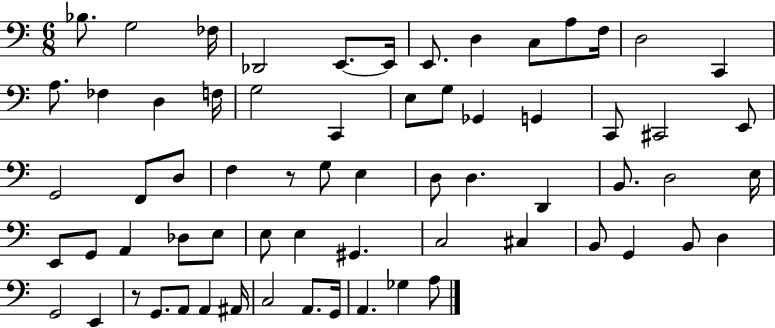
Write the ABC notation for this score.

X:1
T:
M:6/8
L:1/8
K:C clef=bass
_B,3/2 G,4 _F,/2 | _D,,4 E,,3/2- E,,/2 | E,,3/2 D,2 C, A, F,/2 | D,4 C,,2 |
A,3/2 _F,2 D,2 =F,/2 | G,4 C,,2 | E, G, _G,,2 =G,,2 | C,, ^C,,4 E,, |
G,,4 F,, D, | F,2 z G, E,2 | D, D,3 D,,2 | B,,3/2 D,4 E,/2 |
E,, G,, A,,2 _D, E, | E, E,2 ^G,,3 | C,4 ^C,2 | B,, G,,2 B,, D,2 |
G,,4 E,,2 | z G,,3/2 A,, A,,2 ^A,,/2 | C,4 A,,3/2 G,,/2 | A,,3 _G,2 A, |]